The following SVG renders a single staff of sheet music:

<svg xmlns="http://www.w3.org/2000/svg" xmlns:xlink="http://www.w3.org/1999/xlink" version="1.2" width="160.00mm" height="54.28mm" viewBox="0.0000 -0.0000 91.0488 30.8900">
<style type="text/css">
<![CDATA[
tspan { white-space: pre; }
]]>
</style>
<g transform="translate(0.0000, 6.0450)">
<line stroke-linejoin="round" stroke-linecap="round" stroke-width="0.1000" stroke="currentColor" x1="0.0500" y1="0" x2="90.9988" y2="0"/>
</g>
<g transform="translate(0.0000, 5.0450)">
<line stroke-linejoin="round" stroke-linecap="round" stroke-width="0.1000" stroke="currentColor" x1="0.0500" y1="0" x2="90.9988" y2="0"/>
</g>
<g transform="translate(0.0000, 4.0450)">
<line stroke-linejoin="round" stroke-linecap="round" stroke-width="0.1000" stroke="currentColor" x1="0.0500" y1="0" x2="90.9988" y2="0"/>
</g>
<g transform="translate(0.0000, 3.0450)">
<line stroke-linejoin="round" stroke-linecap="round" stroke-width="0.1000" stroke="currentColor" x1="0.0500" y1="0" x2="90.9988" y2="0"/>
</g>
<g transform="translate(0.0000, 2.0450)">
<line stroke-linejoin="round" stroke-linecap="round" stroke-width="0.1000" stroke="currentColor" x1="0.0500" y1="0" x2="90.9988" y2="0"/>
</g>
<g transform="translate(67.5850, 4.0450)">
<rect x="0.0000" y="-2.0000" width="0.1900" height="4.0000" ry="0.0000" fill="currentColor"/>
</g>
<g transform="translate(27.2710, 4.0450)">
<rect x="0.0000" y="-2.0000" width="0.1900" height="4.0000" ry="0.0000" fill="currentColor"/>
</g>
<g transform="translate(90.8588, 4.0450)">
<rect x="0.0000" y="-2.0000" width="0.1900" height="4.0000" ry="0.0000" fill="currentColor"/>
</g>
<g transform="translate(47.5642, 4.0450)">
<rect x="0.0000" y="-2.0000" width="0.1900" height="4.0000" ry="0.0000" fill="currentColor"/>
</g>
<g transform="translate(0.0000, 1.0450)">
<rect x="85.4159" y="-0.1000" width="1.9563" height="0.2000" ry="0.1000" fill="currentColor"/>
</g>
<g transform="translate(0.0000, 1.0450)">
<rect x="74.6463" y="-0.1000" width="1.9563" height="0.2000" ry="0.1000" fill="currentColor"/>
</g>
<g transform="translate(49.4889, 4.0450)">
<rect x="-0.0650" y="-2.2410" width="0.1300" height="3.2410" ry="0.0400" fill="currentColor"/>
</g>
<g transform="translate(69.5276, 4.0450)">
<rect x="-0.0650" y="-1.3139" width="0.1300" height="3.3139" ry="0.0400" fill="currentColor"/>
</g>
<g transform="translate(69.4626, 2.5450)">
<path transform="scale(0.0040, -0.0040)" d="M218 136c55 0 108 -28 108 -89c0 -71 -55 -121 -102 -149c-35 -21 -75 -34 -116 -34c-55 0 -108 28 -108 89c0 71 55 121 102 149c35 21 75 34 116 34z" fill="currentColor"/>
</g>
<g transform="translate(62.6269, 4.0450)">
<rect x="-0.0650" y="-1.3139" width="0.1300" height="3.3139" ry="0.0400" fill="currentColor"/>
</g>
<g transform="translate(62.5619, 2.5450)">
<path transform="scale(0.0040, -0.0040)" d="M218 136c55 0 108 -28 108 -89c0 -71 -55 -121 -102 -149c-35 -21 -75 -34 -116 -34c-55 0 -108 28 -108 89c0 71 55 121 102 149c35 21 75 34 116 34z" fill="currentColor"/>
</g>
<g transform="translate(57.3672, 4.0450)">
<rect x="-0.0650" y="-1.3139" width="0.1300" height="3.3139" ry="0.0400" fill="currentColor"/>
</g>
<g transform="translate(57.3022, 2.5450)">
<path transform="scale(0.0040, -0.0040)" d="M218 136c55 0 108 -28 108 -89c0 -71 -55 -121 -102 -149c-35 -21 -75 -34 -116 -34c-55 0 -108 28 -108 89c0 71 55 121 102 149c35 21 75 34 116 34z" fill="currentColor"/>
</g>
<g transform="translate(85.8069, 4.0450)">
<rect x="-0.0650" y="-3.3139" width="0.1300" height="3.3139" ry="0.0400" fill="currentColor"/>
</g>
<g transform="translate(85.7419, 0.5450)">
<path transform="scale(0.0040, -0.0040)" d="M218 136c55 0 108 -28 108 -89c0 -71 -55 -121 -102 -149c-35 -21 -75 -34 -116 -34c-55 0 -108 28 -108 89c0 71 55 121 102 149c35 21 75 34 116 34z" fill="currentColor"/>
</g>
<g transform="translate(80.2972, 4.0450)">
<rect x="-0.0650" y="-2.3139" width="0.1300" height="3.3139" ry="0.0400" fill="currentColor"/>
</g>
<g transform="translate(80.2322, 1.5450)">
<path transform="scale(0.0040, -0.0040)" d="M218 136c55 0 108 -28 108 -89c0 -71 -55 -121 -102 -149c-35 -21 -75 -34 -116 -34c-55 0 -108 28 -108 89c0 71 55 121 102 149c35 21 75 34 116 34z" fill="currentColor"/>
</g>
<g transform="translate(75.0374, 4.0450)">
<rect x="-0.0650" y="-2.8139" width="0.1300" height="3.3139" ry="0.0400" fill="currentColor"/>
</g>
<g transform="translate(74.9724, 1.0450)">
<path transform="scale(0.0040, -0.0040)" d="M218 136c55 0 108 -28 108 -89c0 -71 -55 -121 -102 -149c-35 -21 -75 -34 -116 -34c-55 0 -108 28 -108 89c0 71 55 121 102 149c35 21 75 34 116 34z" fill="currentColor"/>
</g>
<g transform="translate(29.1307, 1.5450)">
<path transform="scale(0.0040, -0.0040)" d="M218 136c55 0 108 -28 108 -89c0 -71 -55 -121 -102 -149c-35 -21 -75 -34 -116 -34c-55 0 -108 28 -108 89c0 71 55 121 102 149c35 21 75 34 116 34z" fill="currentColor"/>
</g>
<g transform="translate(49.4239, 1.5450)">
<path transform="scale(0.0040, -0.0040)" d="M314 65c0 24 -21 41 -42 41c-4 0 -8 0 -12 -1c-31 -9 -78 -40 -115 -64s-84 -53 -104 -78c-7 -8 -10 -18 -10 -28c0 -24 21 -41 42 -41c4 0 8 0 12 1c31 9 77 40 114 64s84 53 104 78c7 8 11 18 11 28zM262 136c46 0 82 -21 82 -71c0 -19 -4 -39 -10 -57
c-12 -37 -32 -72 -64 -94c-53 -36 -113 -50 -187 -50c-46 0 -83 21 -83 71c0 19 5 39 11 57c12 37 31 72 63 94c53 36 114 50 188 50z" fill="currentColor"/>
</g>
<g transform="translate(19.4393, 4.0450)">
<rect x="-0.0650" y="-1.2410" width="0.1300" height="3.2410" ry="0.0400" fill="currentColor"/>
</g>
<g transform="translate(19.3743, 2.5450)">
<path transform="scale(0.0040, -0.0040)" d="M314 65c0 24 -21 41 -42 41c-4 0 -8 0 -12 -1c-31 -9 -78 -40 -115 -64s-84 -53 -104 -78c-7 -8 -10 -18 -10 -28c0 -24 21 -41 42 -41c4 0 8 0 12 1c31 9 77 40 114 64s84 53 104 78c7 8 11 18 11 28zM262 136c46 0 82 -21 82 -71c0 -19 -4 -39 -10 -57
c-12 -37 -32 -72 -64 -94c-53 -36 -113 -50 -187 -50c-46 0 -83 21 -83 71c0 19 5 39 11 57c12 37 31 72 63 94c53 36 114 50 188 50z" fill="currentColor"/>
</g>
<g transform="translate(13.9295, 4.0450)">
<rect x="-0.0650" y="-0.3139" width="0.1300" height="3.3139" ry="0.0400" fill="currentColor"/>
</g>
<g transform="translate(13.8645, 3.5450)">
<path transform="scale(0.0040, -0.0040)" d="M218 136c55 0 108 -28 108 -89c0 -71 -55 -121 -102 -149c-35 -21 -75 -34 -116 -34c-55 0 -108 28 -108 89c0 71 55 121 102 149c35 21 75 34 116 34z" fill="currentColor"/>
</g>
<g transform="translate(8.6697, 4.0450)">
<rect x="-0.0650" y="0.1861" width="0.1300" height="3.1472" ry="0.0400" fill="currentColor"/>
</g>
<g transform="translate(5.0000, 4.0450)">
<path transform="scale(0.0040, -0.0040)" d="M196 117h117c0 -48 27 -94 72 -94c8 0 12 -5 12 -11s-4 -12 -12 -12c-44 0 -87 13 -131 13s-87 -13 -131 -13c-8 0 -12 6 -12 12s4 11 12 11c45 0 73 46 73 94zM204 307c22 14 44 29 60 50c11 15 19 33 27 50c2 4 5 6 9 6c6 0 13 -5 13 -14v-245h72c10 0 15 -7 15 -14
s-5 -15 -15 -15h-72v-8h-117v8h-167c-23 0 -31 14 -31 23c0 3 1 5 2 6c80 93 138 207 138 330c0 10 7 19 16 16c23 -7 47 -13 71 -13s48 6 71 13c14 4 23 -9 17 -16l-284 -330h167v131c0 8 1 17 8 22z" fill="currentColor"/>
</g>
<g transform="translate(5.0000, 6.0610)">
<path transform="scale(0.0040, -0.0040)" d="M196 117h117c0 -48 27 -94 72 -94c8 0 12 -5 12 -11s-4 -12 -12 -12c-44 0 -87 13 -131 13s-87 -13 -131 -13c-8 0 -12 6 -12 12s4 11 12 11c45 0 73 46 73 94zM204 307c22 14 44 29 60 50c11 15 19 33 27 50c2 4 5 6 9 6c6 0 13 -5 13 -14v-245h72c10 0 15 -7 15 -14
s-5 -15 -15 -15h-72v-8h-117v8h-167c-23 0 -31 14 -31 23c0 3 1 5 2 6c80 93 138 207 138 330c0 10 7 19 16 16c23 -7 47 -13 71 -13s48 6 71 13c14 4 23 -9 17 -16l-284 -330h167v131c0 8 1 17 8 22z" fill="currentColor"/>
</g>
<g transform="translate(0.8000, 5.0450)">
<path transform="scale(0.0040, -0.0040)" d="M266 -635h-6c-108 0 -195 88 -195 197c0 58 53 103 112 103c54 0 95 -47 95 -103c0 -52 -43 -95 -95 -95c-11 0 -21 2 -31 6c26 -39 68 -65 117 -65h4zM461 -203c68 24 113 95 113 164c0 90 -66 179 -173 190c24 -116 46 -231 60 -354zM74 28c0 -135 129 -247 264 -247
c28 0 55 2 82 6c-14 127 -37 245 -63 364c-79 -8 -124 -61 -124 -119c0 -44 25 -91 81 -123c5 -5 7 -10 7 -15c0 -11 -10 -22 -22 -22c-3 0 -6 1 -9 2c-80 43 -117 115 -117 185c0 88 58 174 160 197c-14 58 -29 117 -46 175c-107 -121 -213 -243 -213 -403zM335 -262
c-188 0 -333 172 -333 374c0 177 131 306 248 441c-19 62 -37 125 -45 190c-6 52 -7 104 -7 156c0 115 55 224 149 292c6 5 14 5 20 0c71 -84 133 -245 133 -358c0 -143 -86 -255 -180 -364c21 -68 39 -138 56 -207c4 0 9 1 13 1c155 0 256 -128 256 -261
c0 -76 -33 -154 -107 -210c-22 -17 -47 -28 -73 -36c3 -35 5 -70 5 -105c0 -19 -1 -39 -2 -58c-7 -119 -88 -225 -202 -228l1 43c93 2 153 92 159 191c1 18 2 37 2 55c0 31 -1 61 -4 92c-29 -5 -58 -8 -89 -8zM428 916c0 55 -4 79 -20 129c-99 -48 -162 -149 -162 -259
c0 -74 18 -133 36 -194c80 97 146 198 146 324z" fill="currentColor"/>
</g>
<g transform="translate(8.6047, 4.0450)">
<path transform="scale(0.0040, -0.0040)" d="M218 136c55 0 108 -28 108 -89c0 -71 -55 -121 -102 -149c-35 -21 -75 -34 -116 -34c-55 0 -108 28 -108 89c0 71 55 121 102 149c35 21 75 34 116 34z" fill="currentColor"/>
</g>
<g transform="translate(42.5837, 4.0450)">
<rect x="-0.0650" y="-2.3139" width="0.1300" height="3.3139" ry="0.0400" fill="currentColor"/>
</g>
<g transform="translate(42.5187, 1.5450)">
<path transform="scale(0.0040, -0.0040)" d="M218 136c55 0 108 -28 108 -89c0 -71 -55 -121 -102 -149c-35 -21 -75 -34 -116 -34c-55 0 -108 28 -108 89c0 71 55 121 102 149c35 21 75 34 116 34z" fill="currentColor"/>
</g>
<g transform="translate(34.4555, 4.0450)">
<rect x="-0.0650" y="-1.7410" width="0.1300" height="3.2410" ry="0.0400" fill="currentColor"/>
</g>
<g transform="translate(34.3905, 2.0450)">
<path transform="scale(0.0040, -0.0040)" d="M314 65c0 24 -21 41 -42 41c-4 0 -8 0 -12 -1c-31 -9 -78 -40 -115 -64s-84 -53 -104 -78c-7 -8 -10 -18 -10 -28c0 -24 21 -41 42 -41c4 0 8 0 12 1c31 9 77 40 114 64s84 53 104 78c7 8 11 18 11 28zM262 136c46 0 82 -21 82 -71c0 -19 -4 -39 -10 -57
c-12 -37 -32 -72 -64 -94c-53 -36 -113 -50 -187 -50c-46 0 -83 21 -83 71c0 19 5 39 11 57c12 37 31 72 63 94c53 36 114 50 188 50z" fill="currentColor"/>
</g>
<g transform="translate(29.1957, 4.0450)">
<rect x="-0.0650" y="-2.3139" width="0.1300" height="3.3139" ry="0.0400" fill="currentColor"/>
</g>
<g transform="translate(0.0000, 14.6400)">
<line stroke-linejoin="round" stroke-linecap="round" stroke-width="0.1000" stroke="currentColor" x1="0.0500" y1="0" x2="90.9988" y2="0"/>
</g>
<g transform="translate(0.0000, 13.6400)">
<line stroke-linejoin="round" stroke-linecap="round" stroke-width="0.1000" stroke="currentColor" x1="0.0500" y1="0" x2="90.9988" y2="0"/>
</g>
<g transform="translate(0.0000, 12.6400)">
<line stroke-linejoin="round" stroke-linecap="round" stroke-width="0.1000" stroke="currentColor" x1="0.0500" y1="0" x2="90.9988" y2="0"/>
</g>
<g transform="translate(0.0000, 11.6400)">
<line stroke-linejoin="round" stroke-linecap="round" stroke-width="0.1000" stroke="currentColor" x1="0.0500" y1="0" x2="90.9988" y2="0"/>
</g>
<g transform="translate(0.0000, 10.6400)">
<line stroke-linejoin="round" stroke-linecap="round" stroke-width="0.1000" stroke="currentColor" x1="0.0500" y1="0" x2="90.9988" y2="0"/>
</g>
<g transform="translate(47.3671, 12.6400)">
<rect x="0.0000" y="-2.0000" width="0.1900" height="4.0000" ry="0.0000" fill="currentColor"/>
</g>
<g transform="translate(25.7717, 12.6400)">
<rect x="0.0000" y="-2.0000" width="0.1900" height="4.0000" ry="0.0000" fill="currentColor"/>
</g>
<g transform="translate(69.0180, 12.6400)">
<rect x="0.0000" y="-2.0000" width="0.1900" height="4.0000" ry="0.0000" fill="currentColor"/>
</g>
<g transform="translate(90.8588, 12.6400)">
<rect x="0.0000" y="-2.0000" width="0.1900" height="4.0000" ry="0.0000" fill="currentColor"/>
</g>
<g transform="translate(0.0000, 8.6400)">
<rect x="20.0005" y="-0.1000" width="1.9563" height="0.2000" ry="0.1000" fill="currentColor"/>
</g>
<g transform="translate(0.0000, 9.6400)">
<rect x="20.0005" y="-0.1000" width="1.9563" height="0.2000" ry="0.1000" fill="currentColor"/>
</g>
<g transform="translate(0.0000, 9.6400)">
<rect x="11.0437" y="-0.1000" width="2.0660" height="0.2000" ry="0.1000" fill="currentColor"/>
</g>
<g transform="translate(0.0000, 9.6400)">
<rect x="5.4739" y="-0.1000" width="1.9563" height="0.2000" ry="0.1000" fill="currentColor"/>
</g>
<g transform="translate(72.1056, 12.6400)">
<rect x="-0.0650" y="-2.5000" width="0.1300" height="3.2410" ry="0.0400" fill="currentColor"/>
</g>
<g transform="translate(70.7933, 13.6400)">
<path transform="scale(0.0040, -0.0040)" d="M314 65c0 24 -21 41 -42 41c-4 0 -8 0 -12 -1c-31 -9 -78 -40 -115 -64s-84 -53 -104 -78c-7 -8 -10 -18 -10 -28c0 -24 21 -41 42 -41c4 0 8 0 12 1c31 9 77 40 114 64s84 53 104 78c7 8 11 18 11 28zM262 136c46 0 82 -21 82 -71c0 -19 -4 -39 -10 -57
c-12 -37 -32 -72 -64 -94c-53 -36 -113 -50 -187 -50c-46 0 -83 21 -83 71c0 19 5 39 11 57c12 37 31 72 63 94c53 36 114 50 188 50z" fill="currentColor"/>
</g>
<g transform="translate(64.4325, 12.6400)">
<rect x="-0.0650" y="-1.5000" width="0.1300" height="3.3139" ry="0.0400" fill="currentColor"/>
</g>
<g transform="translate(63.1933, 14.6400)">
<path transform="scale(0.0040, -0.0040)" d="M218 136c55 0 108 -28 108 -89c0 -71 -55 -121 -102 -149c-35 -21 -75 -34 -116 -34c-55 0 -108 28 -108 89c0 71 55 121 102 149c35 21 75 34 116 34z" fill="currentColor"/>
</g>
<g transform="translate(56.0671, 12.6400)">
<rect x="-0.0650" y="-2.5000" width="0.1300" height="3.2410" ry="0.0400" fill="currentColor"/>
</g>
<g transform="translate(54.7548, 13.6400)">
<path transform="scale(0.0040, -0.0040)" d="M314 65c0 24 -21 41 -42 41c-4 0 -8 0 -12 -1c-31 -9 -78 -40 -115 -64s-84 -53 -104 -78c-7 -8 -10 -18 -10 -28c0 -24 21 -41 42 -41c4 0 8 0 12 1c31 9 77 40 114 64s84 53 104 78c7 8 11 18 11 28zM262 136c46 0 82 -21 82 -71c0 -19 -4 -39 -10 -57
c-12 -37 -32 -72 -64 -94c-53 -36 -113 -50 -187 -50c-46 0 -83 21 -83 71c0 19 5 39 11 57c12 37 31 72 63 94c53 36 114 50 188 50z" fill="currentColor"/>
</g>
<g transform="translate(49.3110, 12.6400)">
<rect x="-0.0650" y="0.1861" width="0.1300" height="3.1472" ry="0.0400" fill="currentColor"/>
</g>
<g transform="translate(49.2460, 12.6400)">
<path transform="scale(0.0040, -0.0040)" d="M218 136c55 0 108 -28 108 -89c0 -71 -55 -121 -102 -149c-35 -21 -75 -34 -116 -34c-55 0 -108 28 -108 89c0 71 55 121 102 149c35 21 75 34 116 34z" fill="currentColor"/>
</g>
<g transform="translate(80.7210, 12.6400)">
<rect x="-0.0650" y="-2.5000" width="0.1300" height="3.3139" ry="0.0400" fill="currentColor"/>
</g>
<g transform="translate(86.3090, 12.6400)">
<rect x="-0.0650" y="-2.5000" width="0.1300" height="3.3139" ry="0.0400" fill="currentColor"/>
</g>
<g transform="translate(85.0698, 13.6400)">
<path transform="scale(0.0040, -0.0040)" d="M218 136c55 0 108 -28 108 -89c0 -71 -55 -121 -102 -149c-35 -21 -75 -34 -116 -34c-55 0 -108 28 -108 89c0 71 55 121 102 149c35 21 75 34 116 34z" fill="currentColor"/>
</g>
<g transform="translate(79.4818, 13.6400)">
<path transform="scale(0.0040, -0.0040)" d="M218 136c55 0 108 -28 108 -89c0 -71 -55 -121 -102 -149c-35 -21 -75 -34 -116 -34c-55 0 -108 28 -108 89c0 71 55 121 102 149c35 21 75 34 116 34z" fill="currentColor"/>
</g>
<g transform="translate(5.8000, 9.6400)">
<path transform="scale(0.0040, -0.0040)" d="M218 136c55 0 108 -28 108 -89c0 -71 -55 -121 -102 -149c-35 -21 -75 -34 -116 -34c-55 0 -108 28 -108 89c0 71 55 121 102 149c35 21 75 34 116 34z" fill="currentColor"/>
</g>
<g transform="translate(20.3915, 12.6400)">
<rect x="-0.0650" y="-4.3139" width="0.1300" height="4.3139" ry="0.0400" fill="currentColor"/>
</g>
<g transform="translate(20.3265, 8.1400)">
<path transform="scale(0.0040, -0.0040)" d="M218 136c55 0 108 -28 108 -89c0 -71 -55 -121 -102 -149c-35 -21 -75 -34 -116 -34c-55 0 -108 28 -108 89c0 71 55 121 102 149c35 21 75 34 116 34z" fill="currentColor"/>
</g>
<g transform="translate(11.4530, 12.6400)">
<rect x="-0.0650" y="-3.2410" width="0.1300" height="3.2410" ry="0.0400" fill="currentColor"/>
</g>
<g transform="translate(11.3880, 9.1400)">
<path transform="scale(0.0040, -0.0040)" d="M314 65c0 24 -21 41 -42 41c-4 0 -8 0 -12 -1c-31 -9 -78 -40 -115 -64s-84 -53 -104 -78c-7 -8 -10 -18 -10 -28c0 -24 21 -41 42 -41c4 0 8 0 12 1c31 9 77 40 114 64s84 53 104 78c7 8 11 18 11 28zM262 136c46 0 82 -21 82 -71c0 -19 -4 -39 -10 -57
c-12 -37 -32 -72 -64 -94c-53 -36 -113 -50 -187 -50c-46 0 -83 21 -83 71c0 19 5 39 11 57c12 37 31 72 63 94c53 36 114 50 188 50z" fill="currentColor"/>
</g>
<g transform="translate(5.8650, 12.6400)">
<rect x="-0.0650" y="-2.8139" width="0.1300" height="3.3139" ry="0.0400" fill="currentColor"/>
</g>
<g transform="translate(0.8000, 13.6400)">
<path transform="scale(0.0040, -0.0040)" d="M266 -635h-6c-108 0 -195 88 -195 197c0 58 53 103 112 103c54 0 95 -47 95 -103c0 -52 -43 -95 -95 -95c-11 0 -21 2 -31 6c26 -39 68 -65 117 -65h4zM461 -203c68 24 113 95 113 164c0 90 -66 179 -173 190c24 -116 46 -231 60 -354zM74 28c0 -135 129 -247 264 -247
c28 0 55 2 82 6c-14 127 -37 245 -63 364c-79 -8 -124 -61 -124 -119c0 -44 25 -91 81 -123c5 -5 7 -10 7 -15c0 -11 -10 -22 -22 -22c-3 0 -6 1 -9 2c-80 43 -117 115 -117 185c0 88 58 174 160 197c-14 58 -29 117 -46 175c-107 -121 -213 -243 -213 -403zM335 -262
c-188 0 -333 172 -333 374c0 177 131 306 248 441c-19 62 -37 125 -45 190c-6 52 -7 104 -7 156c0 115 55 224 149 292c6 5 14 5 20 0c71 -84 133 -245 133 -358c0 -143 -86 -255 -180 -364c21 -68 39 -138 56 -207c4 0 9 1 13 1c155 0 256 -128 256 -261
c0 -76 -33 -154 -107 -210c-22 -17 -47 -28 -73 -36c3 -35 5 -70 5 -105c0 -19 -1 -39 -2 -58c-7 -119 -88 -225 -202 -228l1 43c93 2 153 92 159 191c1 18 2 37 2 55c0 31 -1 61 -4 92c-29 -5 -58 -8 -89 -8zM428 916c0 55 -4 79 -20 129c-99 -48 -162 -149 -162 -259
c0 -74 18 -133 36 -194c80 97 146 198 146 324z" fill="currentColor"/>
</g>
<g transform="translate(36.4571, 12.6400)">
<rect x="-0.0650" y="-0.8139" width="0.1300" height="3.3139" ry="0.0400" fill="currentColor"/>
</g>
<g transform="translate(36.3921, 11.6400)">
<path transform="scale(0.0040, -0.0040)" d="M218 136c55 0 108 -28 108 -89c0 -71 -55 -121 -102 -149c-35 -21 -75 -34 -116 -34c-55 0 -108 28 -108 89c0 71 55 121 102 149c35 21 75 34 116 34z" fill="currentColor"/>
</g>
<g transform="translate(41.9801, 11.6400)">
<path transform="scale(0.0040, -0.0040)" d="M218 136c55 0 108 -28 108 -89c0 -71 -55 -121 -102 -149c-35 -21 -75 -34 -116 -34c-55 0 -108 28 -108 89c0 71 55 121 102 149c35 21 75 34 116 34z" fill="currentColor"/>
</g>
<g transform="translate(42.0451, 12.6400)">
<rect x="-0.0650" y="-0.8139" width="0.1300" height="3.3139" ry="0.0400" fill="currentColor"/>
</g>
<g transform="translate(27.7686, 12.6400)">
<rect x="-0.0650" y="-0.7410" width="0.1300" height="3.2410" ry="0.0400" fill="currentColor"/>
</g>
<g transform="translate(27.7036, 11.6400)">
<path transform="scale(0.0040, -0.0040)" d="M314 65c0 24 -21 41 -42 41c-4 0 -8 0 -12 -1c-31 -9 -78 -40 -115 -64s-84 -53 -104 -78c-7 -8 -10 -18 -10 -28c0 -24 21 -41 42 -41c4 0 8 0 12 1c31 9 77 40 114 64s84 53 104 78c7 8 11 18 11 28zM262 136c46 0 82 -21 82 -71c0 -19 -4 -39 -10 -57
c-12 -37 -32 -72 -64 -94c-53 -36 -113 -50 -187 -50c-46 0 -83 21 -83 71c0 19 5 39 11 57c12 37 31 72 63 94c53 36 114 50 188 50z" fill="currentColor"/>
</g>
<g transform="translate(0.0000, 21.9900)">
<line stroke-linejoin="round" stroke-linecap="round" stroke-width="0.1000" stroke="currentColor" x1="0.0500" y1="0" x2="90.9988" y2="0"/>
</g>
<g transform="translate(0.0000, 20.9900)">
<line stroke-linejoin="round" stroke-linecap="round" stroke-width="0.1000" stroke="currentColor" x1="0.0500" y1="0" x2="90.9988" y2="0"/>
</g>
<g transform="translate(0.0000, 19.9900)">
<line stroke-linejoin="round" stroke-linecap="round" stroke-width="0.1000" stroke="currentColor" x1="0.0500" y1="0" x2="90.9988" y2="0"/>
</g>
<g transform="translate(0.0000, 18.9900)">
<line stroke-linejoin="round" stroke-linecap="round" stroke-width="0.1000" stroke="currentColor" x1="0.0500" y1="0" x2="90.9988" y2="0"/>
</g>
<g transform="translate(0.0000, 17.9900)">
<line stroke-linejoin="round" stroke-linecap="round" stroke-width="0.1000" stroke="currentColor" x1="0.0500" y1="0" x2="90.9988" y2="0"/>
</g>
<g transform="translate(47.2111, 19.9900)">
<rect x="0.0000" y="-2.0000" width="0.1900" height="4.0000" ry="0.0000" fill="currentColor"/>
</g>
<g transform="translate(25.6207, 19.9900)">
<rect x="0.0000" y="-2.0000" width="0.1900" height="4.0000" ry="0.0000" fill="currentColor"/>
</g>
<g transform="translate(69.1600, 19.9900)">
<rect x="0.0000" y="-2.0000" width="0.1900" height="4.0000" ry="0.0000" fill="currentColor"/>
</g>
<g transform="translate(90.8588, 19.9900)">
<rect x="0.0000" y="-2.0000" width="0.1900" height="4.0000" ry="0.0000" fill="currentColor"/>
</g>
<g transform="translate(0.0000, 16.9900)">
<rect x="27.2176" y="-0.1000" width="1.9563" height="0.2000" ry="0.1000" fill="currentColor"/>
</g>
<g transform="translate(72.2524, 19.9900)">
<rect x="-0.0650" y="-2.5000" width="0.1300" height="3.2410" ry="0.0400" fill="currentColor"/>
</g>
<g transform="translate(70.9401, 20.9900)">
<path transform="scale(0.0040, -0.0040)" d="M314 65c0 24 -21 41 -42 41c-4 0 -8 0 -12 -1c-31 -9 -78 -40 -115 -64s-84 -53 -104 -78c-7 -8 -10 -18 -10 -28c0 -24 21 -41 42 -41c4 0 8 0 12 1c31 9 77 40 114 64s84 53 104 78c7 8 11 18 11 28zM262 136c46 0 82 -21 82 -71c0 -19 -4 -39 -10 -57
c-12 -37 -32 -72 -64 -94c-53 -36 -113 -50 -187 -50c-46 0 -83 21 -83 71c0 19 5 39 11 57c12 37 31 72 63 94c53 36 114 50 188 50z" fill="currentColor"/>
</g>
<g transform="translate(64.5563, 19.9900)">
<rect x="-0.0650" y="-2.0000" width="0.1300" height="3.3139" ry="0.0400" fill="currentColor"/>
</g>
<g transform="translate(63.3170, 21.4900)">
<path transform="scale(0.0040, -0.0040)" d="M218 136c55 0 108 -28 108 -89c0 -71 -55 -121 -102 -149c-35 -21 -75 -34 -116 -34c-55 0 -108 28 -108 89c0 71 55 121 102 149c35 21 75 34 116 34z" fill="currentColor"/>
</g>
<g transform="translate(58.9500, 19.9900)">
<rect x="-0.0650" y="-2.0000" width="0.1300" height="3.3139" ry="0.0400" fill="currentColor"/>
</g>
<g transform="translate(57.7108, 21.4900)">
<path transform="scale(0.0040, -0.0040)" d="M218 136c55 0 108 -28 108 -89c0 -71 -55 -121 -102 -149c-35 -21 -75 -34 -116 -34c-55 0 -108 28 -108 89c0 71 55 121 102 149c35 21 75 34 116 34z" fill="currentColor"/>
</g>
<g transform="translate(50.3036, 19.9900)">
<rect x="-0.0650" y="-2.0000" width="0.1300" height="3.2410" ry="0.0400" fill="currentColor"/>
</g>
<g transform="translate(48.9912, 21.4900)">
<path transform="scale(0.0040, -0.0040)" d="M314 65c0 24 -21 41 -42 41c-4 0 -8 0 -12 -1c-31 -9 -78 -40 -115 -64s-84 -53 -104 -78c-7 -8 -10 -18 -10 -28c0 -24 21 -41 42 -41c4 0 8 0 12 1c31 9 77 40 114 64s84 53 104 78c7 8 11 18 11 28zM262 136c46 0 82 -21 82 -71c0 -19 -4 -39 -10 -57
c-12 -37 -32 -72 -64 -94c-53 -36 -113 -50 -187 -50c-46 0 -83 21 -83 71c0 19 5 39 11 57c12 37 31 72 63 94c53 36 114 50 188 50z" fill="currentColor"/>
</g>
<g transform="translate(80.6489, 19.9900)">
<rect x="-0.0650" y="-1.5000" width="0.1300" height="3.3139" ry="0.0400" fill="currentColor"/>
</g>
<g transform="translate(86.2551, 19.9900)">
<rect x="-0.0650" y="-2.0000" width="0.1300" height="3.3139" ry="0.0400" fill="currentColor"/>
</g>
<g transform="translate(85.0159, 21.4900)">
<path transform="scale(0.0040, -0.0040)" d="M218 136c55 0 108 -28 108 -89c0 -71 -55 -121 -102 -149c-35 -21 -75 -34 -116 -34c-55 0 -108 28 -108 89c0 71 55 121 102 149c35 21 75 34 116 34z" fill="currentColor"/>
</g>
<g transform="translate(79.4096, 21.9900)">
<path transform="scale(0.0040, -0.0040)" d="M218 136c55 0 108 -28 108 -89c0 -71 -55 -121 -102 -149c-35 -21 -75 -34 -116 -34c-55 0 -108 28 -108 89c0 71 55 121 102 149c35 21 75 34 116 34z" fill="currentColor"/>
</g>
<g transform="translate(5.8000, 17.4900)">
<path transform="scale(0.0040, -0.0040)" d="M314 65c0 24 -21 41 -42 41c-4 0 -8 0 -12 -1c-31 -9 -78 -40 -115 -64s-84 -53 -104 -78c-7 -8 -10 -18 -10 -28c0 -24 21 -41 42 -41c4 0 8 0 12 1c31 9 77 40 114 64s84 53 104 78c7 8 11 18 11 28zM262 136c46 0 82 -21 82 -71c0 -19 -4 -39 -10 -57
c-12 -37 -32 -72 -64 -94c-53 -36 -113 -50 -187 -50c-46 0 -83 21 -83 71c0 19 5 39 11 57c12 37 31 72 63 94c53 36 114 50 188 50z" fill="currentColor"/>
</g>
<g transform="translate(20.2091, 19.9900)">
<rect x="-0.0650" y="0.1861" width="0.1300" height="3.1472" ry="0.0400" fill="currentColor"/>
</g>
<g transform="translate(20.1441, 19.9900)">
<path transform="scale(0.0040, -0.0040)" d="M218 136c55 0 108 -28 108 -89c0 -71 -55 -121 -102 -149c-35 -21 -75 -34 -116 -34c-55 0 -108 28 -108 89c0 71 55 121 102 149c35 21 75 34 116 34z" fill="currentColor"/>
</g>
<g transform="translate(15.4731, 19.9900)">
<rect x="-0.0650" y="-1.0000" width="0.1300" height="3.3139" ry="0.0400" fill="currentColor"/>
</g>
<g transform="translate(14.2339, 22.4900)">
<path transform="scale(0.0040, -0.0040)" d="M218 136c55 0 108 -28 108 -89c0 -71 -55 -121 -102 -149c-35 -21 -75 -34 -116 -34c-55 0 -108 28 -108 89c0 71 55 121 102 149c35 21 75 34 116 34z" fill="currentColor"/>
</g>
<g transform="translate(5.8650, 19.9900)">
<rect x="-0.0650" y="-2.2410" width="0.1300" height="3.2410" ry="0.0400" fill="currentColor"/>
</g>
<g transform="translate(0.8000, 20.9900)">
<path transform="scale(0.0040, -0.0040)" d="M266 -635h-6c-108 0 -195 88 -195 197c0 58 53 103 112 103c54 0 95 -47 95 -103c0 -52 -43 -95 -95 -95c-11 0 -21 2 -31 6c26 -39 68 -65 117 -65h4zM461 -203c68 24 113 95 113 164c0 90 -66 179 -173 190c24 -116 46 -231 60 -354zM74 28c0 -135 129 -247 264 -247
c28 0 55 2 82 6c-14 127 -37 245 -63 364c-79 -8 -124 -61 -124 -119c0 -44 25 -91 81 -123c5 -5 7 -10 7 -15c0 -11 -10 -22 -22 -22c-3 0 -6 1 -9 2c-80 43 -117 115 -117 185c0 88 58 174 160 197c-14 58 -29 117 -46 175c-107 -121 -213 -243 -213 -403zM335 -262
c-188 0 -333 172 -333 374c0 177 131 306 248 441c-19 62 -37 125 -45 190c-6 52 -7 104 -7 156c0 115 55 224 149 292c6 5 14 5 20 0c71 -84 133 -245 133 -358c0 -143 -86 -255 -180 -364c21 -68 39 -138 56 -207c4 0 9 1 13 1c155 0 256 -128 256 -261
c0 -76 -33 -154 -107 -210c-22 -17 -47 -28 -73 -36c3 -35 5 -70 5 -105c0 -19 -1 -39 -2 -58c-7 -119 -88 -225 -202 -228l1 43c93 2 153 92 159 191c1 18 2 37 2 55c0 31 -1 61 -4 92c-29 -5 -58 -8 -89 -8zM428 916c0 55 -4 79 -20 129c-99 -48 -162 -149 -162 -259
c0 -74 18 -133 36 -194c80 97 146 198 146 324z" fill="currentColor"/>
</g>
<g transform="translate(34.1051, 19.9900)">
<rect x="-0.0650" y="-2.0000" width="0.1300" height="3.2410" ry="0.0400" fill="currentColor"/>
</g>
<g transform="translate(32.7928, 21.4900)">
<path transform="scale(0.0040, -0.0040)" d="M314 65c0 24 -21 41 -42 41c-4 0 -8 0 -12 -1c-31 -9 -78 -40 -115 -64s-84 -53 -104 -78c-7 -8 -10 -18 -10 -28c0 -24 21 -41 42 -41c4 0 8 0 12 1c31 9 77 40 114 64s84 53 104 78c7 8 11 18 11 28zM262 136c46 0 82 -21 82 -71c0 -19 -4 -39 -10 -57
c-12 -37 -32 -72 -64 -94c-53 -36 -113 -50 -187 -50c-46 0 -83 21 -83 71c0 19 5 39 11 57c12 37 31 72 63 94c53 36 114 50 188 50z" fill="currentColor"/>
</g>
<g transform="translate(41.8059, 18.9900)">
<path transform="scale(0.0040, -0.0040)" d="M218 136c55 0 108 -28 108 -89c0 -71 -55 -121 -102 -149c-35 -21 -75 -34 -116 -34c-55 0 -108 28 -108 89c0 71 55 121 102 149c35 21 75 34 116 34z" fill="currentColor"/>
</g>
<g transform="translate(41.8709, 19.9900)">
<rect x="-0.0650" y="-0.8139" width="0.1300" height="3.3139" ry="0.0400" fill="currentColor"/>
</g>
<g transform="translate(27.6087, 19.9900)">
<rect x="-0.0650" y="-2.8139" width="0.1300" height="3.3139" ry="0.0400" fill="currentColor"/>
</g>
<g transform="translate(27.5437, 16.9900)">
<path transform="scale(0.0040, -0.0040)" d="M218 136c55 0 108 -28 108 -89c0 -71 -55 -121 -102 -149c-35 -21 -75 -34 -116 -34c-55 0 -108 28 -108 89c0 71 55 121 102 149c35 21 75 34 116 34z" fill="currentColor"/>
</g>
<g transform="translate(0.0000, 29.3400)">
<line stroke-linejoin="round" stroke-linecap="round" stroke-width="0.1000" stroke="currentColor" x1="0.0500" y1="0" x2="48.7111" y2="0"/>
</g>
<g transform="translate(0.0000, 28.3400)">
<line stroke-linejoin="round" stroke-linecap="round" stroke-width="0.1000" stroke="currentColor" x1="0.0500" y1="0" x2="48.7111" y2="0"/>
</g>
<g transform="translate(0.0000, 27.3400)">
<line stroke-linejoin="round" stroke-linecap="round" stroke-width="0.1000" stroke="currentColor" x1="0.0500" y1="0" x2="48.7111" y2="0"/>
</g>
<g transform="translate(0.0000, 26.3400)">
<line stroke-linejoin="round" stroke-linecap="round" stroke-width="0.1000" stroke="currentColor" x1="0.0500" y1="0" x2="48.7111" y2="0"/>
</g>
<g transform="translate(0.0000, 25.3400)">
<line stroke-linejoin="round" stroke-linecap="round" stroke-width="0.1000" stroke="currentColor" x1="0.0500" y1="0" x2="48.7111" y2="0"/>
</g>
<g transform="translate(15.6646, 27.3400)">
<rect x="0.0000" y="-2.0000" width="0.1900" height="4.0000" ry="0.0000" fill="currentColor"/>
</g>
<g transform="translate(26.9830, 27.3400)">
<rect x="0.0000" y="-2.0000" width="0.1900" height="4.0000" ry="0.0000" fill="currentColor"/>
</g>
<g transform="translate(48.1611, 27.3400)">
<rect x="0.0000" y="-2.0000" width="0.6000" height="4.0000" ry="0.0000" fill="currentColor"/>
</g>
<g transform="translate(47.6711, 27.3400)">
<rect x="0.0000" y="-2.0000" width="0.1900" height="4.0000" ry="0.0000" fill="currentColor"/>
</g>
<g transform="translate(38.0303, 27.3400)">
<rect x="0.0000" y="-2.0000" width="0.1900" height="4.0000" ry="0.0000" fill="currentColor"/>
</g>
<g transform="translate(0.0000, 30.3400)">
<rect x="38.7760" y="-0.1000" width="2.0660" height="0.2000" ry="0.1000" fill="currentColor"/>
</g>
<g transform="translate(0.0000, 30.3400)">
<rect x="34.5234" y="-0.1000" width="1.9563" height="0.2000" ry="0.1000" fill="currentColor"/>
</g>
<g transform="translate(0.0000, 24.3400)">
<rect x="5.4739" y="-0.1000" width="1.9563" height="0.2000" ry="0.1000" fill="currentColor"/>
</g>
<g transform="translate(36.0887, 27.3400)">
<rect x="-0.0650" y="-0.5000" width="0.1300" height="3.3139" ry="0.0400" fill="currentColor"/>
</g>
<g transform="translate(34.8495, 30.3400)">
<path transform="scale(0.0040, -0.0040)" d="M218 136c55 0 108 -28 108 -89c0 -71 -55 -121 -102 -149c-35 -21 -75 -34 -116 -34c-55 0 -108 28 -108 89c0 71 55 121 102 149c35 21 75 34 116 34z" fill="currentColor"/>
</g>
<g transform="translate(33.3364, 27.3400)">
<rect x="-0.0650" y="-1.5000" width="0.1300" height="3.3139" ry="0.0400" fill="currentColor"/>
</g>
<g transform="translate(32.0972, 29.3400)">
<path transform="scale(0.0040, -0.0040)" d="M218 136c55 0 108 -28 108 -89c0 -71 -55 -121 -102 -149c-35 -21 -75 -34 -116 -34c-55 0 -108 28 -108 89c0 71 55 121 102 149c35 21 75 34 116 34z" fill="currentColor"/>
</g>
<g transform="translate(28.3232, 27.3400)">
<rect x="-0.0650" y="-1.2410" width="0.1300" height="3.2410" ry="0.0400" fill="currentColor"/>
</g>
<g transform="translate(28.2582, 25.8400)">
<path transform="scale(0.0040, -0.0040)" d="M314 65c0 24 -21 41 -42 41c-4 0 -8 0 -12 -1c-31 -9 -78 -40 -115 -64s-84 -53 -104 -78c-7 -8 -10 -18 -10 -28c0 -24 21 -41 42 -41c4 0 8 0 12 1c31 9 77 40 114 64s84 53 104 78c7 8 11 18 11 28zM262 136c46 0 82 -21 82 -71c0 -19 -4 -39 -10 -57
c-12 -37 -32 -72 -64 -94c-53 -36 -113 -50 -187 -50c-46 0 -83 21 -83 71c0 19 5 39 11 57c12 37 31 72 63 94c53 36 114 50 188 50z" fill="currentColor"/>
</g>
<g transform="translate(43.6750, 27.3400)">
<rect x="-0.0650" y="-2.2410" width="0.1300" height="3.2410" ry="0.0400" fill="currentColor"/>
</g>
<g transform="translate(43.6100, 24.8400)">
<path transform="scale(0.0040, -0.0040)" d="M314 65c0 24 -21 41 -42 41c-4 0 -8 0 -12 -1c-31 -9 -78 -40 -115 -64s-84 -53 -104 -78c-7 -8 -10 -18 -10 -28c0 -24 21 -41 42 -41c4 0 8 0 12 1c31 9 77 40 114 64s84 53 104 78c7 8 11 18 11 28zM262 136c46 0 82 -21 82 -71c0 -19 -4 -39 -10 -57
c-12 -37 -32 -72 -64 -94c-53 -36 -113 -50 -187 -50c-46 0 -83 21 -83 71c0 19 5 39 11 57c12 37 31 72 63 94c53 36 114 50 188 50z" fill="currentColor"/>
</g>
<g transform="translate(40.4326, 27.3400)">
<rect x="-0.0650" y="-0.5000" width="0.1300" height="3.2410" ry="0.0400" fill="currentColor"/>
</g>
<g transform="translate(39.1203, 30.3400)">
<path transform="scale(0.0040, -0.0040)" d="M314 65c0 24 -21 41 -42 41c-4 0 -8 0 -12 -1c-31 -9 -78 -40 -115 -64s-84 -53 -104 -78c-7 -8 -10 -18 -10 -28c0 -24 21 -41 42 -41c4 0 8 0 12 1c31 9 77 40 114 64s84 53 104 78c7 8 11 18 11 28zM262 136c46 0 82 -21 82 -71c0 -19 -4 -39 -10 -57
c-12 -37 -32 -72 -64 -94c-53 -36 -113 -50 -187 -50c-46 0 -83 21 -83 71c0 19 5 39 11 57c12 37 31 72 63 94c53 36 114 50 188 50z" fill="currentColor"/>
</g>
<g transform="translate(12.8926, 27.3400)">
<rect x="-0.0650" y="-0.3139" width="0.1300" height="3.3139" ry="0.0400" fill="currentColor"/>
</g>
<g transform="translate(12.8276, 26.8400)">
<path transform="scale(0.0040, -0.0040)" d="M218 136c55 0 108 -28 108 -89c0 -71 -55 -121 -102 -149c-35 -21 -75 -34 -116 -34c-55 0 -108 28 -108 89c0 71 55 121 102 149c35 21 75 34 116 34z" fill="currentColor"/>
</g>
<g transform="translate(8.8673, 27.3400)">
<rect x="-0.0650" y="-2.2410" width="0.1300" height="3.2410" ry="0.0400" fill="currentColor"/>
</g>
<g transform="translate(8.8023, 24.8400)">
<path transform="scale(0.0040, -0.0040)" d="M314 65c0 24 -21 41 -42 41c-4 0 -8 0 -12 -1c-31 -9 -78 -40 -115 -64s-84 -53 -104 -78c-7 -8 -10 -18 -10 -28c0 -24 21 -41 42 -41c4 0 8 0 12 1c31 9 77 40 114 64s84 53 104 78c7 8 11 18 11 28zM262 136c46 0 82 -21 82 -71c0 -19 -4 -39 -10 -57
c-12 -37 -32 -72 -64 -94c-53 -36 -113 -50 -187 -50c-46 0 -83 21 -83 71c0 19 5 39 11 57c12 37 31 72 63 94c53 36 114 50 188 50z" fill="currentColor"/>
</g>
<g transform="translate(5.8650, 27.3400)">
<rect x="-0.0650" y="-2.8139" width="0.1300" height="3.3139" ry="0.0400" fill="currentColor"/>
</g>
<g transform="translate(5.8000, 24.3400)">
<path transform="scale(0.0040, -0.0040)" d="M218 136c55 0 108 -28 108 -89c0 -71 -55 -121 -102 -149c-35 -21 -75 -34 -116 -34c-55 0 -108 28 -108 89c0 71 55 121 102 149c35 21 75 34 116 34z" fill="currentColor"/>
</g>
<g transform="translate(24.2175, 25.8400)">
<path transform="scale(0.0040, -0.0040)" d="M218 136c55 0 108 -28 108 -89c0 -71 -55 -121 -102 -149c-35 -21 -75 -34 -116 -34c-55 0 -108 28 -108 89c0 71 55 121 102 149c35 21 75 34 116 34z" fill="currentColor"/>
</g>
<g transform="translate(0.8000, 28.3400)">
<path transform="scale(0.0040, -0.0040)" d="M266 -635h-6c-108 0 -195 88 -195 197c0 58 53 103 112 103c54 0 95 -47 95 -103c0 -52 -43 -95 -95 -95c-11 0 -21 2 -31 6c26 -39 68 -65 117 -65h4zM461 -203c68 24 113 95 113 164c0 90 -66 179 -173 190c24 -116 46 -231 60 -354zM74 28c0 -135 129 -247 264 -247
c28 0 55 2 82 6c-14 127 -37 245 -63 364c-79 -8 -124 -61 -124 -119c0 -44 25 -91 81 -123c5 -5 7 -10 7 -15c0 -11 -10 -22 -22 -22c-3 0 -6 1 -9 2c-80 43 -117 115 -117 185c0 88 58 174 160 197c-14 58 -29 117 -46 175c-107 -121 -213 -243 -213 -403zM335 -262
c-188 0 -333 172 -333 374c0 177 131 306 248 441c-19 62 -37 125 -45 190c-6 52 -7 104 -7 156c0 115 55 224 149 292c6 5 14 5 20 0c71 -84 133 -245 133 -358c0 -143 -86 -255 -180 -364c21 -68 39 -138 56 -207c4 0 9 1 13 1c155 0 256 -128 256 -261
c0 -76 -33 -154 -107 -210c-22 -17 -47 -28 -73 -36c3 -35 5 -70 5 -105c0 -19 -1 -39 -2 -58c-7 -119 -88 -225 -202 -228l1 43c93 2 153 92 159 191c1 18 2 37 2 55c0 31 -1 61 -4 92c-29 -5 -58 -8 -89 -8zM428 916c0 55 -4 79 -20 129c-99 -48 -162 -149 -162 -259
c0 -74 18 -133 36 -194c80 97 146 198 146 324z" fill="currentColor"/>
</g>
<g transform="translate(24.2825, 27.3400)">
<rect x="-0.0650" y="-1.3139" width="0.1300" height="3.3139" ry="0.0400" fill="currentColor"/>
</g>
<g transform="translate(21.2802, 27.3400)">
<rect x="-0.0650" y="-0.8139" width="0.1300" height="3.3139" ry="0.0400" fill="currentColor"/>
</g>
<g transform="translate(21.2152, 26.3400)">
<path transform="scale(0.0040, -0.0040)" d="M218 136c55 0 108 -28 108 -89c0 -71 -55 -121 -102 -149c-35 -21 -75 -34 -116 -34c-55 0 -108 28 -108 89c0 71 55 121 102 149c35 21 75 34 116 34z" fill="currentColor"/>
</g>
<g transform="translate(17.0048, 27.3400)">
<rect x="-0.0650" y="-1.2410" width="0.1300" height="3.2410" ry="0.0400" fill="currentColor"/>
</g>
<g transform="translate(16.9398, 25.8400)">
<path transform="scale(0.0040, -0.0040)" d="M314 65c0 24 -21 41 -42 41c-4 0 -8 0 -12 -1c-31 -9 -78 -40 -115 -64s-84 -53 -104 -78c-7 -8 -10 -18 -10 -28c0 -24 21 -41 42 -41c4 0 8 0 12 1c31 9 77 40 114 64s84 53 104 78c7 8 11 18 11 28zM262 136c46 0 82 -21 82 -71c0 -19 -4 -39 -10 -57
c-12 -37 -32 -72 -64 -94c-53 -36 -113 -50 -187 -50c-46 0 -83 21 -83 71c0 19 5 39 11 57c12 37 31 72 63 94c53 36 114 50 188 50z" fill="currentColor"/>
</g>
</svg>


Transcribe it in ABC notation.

X:1
T:
M:4/4
L:1/8
K:C
B2 c2 e4 | g2 f4 g2 | g4 e2 e2 | e2 a2 g2 b2 |
a2 b4 d'2 | d4 d2 d2 | B2 G4 E2 | G4 G2 G2 |
g4 D2 B2 | a2 F4 d2 | F4 F2 F2 | G4 E2 F2 |
a2 g4 c2 | e4 d2 e2 | e4 E2 C2 | C4 g4 |]